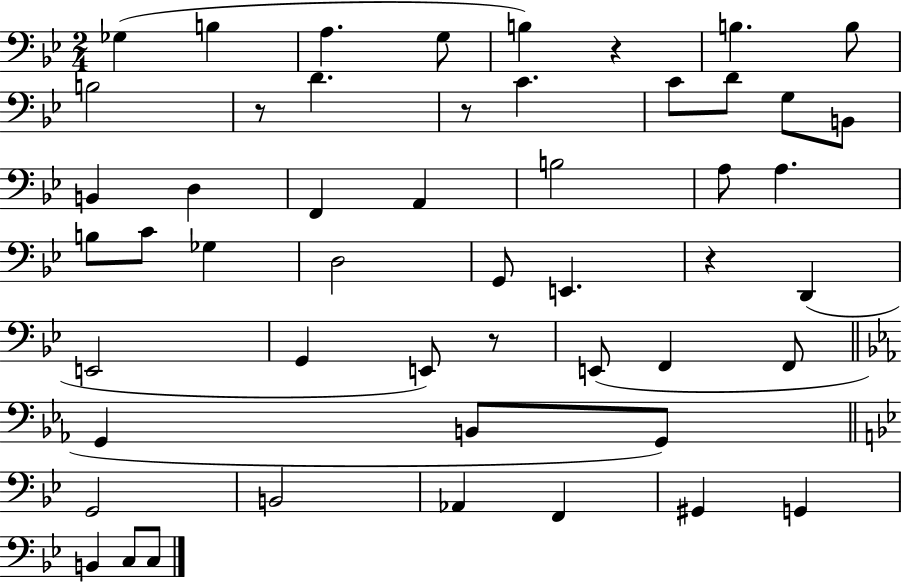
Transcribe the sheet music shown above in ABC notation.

X:1
T:
M:2/4
L:1/8
K:Bb clef=bass
(_G,2 =B,2 | A,3 G, | =B,2) z2 | =B,3 =B, |
=B,4 | z D3 | z C3 | C D G, =B,, |
=B,,2 D,2 | F,,2 A,,2 | =B,4 | A, A,3 |
=B, C _G,2 | D,4 | G,, =E,,3 | z2 (D,,2 |
=E,,4 | G,,2 =E,,) z | (=E,, F,,2 F,, ||
K:Eb clef=bass
G,,2 =B,, G,,) ||
K:Gm clef=bass
G,,4 | =B,,4 | _A,,2 F,,2 | ^G,,2 =G,,2 |
=B,,2 C, C, |]